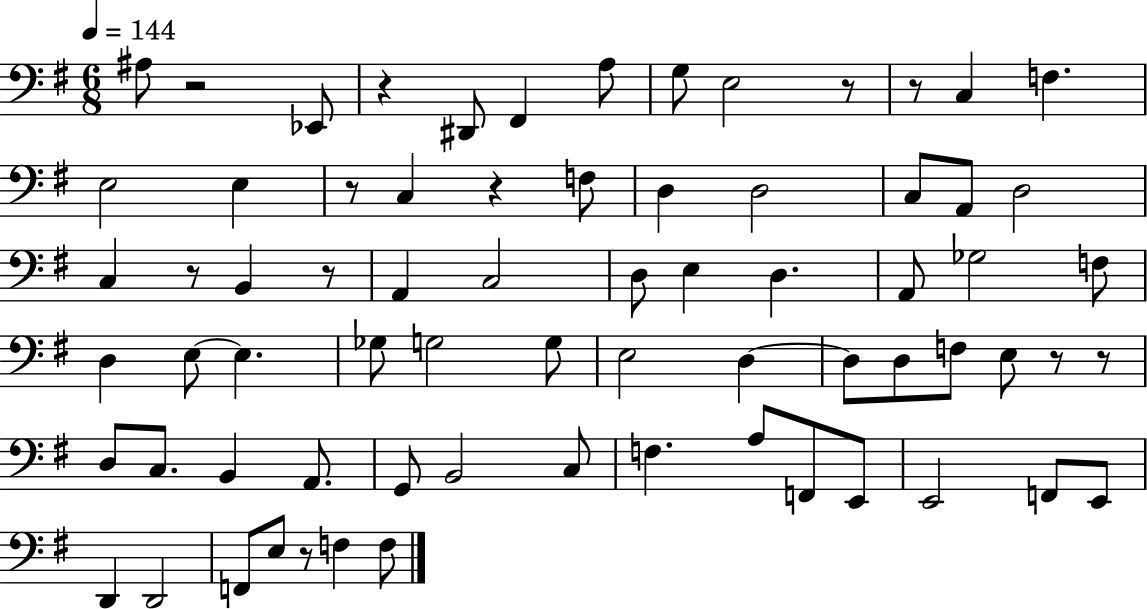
A#3/e R/h Eb2/e R/q D#2/e F#2/q A3/e G3/e E3/h R/e R/e C3/q F3/q. E3/h E3/q R/e C3/q R/q F3/e D3/q D3/h C3/e A2/e D3/h C3/q R/e B2/q R/e A2/q C3/h D3/e E3/q D3/q. A2/e Gb3/h F3/e D3/q E3/e E3/q. Gb3/e G3/h G3/e E3/h D3/q D3/e D3/e F3/e E3/e R/e R/e D3/e C3/e. B2/q A2/e. G2/e B2/h C3/e F3/q. A3/e F2/e E2/e E2/h F2/e E2/e D2/q D2/h F2/e E3/e R/e F3/q F3/e